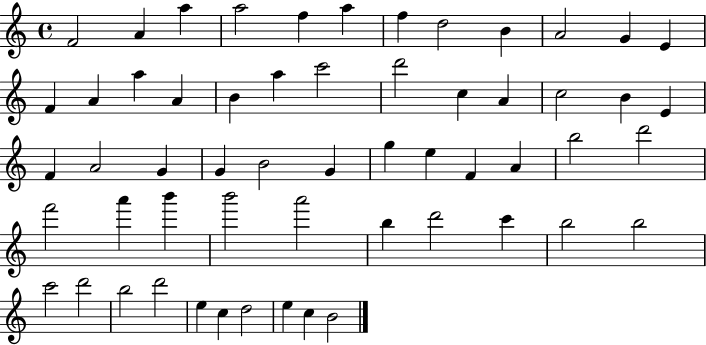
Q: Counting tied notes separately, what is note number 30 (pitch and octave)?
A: B4